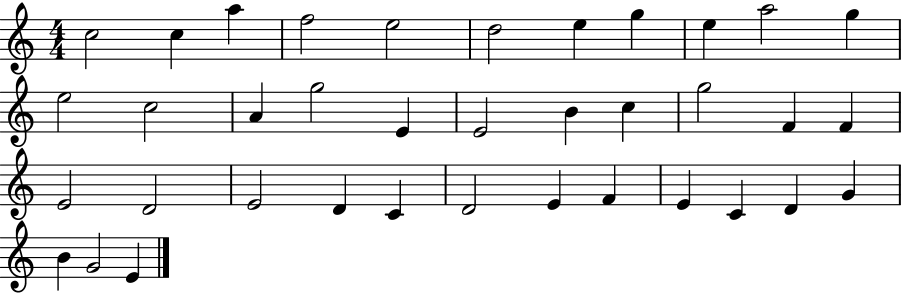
X:1
T:
M:4/4
L:1/8
K:C
c4 c2 a2 | f4 e4 | d4 e2 g2 | e2 a4 g2 |
e4 c4 | A2 g4 E2 | E4 B2 c2 | g4 F2 F2 |
E4 D4 | E4 D2 C2 | D4 E2 F2 | E2 C2 D2 G2 |
B2 G4 E2 |]